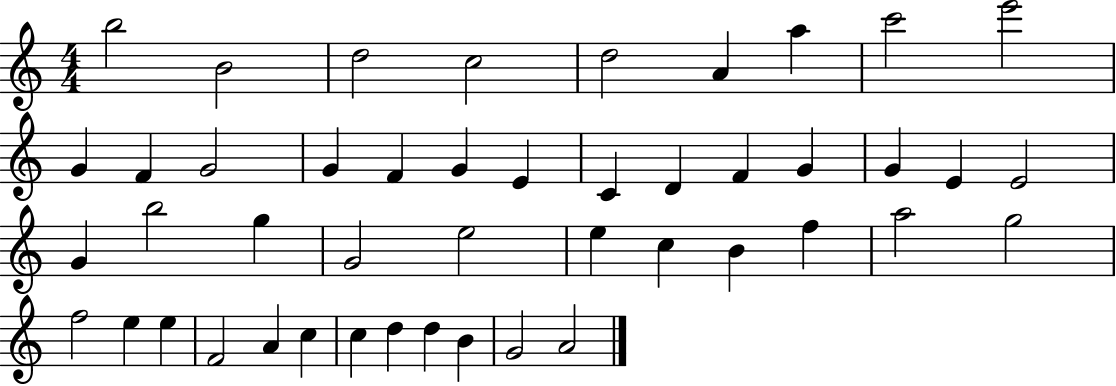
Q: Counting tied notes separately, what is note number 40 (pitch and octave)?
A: C5